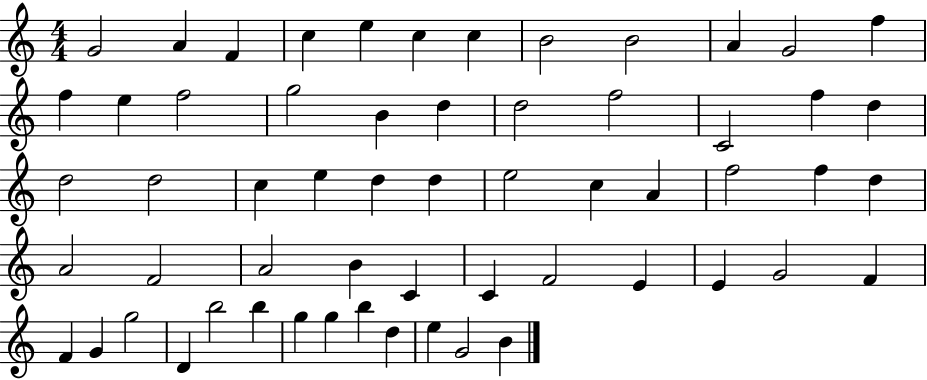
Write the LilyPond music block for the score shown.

{
  \clef treble
  \numericTimeSignature
  \time 4/4
  \key c \major
  g'2 a'4 f'4 | c''4 e''4 c''4 c''4 | b'2 b'2 | a'4 g'2 f''4 | \break f''4 e''4 f''2 | g''2 b'4 d''4 | d''2 f''2 | c'2 f''4 d''4 | \break d''2 d''2 | c''4 e''4 d''4 d''4 | e''2 c''4 a'4 | f''2 f''4 d''4 | \break a'2 f'2 | a'2 b'4 c'4 | c'4 f'2 e'4 | e'4 g'2 f'4 | \break f'4 g'4 g''2 | d'4 b''2 b''4 | g''4 g''4 b''4 d''4 | e''4 g'2 b'4 | \break \bar "|."
}